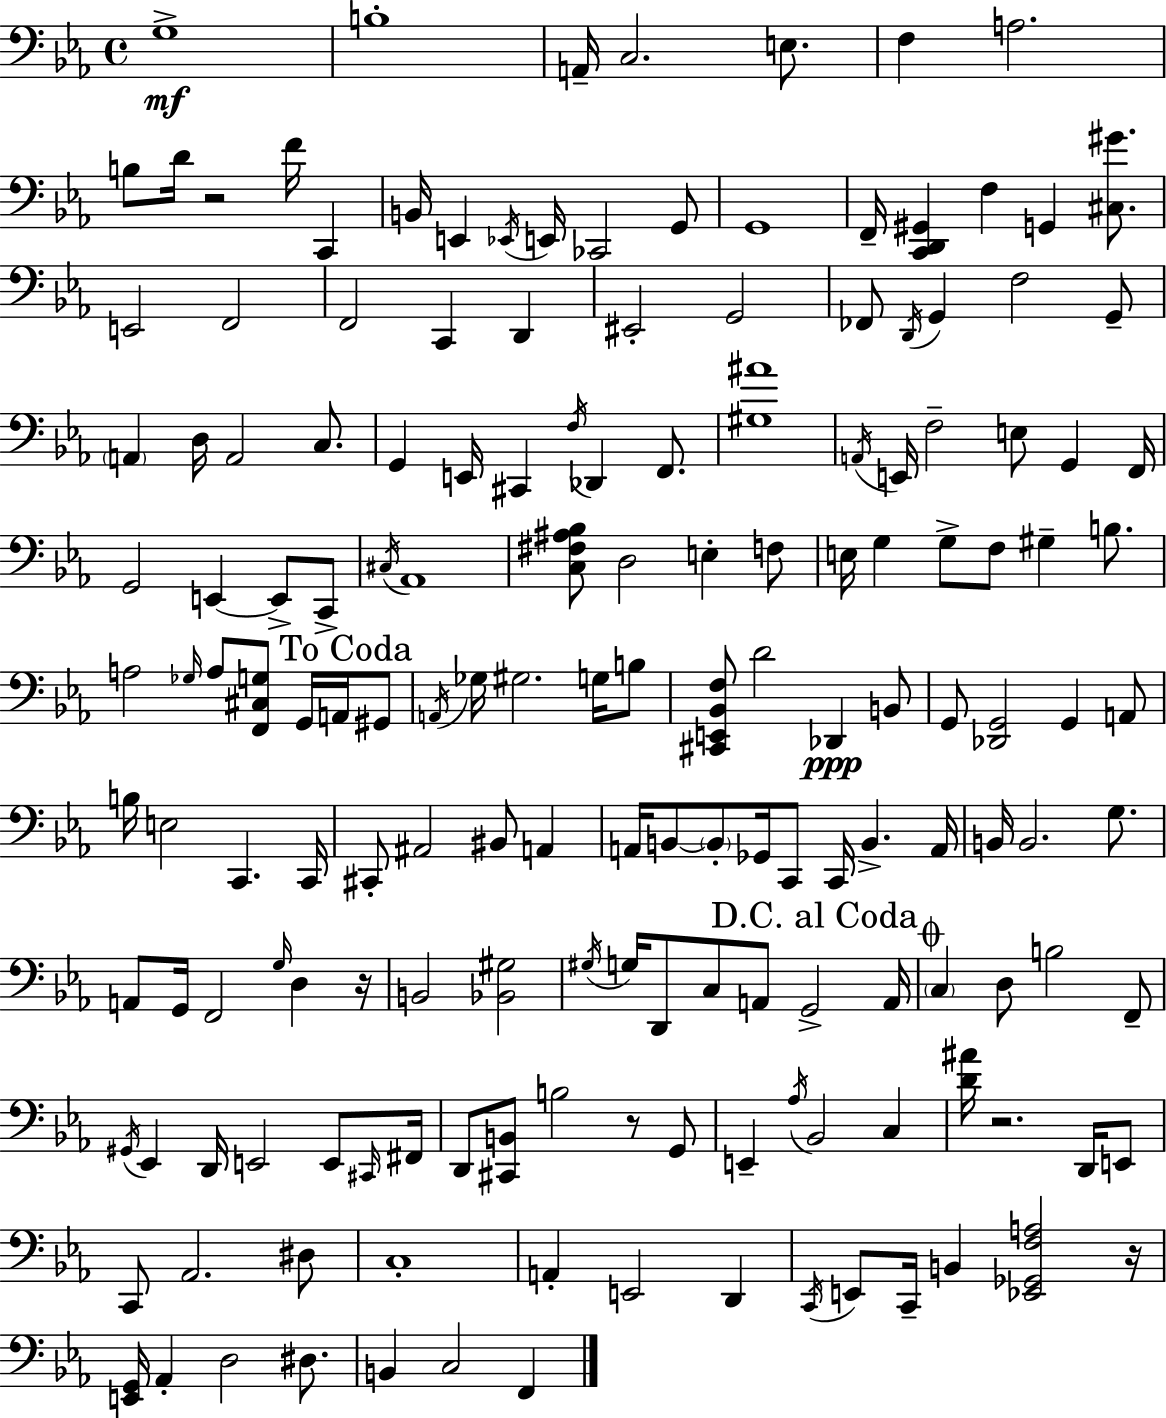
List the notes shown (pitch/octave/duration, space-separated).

G3/w B3/w A2/s C3/h. E3/e. F3/q A3/h. B3/e D4/s R/h F4/s C2/q B2/s E2/q {Eb2/s} E2/s Cb2/h G2/e G2/w F2/s [C2,D2,G#2]/q F3/q G2/q [C#3,G#4]/e. E2/h F2/h F2/h C2/q D2/q E#2/h G2/h Fb2/e {D2/s} G2/q F3/h G2/e A2/q D3/s A2/h C3/e. G2/q E2/s C#2/q {F3/s} Db2/q F2/e. [G#3,A#4]/w {A2/s} E2/s F3/h E3/e G2/q F2/s G2/h E2/q E2/e C2/e {C#3/s} Ab2/w [C3,F#3,A#3,Bb3]/e D3/h E3/q F3/e E3/s G3/q G3/e F3/e G#3/q B3/e. A3/h {Gb3/s} A3/e [F2,C#3,G3]/e G2/s A2/s G#2/e {A2/s} Gb3/s G#3/h. G3/s B3/e [C#2,E2,Bb2,F3]/e D4/h Db2/q B2/e G2/e [Db2,G2]/h G2/q A2/e B3/s E3/h C2/q. C2/s C#2/e A#2/h B#2/e A2/q A2/s B2/e B2/e Gb2/s C2/e C2/s B2/q. A2/s B2/s B2/h. G3/e. A2/e G2/s F2/h {G3/s} D3/q R/s B2/h [Bb2,G#3]/h {G#3/s} G3/s D2/e C3/e A2/e G2/h A2/s C3/q D3/e B3/h F2/e {G#2/s} Eb2/q D2/s E2/h E2/e {C#2/s} F#2/s D2/e [C#2,B2]/e B3/h R/e G2/e E2/q {Ab3/s} Bb2/h C3/q [D4,A#4]/s R/h. D2/s E2/e C2/e Ab2/h. D#3/e C3/w A2/q E2/h D2/q {C2/s} E2/e C2/s B2/q [Eb2,Gb2,F3,A3]/h R/s [E2,G2]/s Ab2/q D3/h D#3/e. B2/q C3/h F2/q